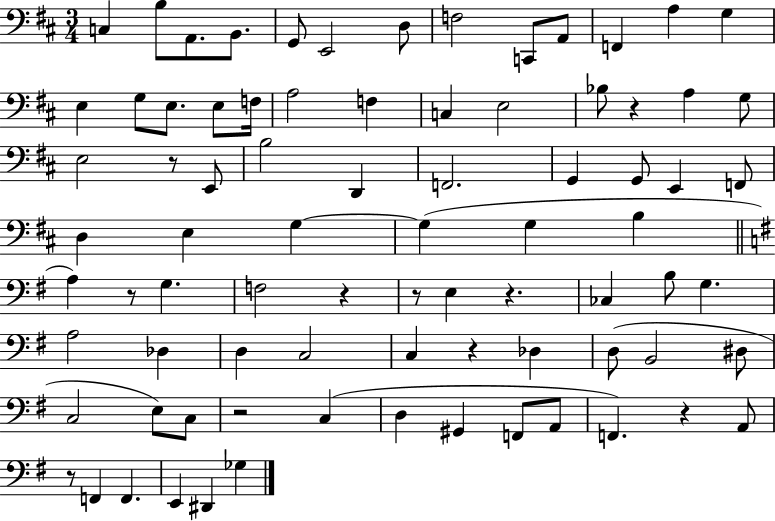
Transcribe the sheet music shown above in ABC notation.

X:1
T:
M:3/4
L:1/8
K:D clef=bass
=C,2 B, A,,3/2 B,,3/2 | G,, E,,4 D, | =F,4 =C,, A,, | =F,,2 A,2 G,2 |
E,2 G, E,3/2 E, =F,/2 | A,4 =F,2 | =C,2 E,4 | _B, z2 A,2 G, |
E,4 z E,, | B,4 D,,2 | =F,,6 | G,,2 G,, E,,2 =F,, |
D,2 E,2 G,2- | (G,2 G,2 B,2 ||
K:G clef=bass
A,2) z G,3 | =F,4 z2 | z E,2 z3 | _C,2 B, G,3 |
A,4 _D,2 | D,2 C,4 | C,2 z2 _D,2 | (D, B,,4 ^D, |
C,4 E,) C, | z4 (C,2 | D,2 ^G,,2 =F,, A,, | =F,,3) z2 A,, |
z =F,,2 =F,,3 | E,,2 ^D,,2 _G,2 |]